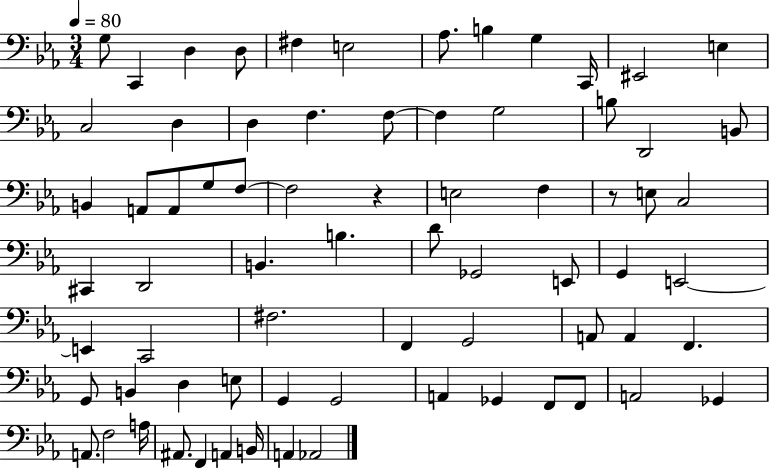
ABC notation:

X:1
T:
M:3/4
L:1/8
Q:1/4=80
K:Eb clef=bass
G, C,,2 D,2 D, | ^F,2 =E,4 | A,3/2 =B,2 G,2 C,,/2 | ^E,,4 =E,2 |
C,4 D,2 | D,2 F,3 F,- | F,2 G,4 | =B, D,,4 =B,, |
=B,,2 =A,, =A,, G, F,- | F,4 z2 | =E,4 F,2 | z =E, C,4 |
^C,,2 D,,4 | =B,,3 =B,3 | D _G,,4 =E,, | G,,2 =E,,4- |
=E,,2 C,,4 | ^F,6 | F,,2 G,,4 | =A,, =A,,2 F,,3 |
G,, =B,,2 D,2 =E, | G,,2 G,,4 | =A,,2 _G,,2 F,, F,, | =A,,4 _G,,2 |
=A,,3/2 F,4 =A,/2 | ^A,,3/2 F,,2 =A,,2 =B,,/2 | =A,,2 _A,,4 |]